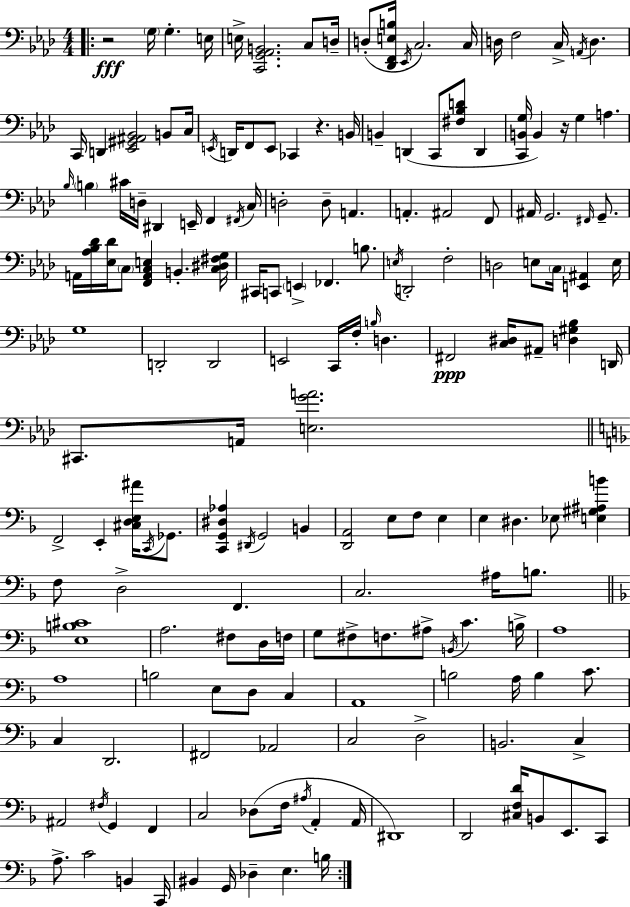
R/h G3/s G3/q. E3/s E3/s [C2,G2,Ab2,B2]/h. C3/e D3/s D3/e [Db2,F2,E3,B3]/s {Eb2/s} C3/h. C3/s D3/s F3/h C3/s {A2/s} D3/q. C2/s D2/q [Eb2,G#2,A#2,Bb2]/h B2/e C3/s {E2/s} D2/s F2/e E2/e Cb2/q R/q. B2/s B2/q D2/q C2/e [F#3,Bb3,D4]/e D2/q [C2,B2,G3]/s B2/q R/s G3/q A3/q. {Bb3/s} B3/q C#4/s D3/s D#2/q E2/s F2/q {F#2/s} C3/s D3/h D3/e A2/q. A2/q. A#2/h F2/e A#2/s G2/h. {F#2/s} G2/e. A2/s [Ab3,Bb3,Db4]/s [Eb3,Db4]/s C3/e [F2,A2,C3,E3]/q B2/q. [C3,D#3,F#3,G3]/s C#2/s C2/e E2/q Fb2/q. B3/e. {E3/s} D2/h F3/h D3/h E3/e C3/s [E2,A#2]/q E3/s G3/w D2/h D2/h E2/h C2/s F3/s {B3/s} D3/q. F#2/h [C3,D#3]/s A#2/e [D3,G#3,Bb3]/q D2/s C#2/e. A2/s [E3,G4,A4]/h. F2/h E2/q [C#3,D3,E3,A#4]/s {C2/s} Gb2/e. [C2,G2,D#3,Ab3]/q {D#2/s} G2/h B2/q [D2,A2]/h E3/e F3/e E3/q E3/q D#3/q. Eb3/e [E3,G#3,A#3,B4]/q F3/e D3/h F2/q. C3/h. A#3/s B3/e. [E3,B3,C#4]/w A3/h. F#3/e D3/s F3/s G3/e F#3/e F3/e. A#3/e {B2/s} C4/q. B3/s A3/w A3/w B3/h E3/e D3/e C3/q A2/w B3/h A3/s B3/q C4/e. C3/q D2/h. F#2/h Ab2/h C3/h D3/h B2/h. C3/q A#2/h {F#3/s} G2/q F2/q C3/h Db3/e F3/s {A#3/s} A2/q A2/s D#2/w D2/h [C#3,F3,D4]/s B2/e E2/e. C2/e A3/e. C4/h B2/q C2/s B#2/q G2/s Db3/q E3/q. B3/s